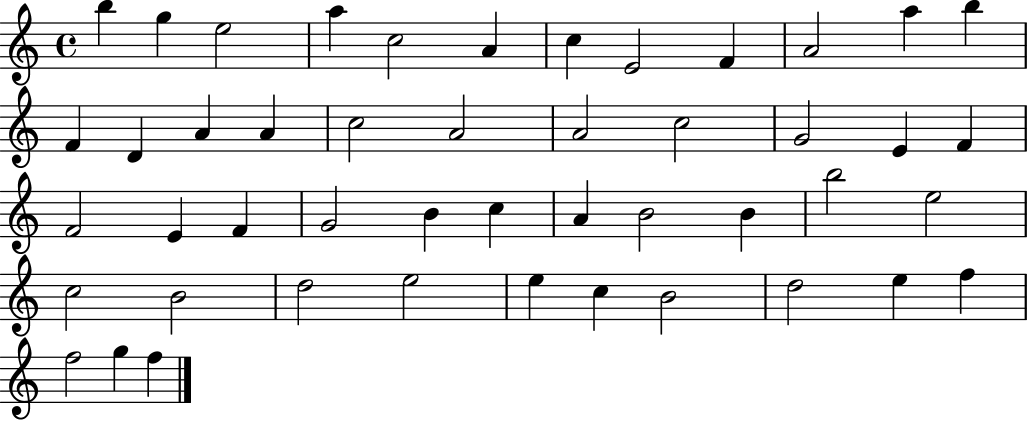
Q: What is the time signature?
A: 4/4